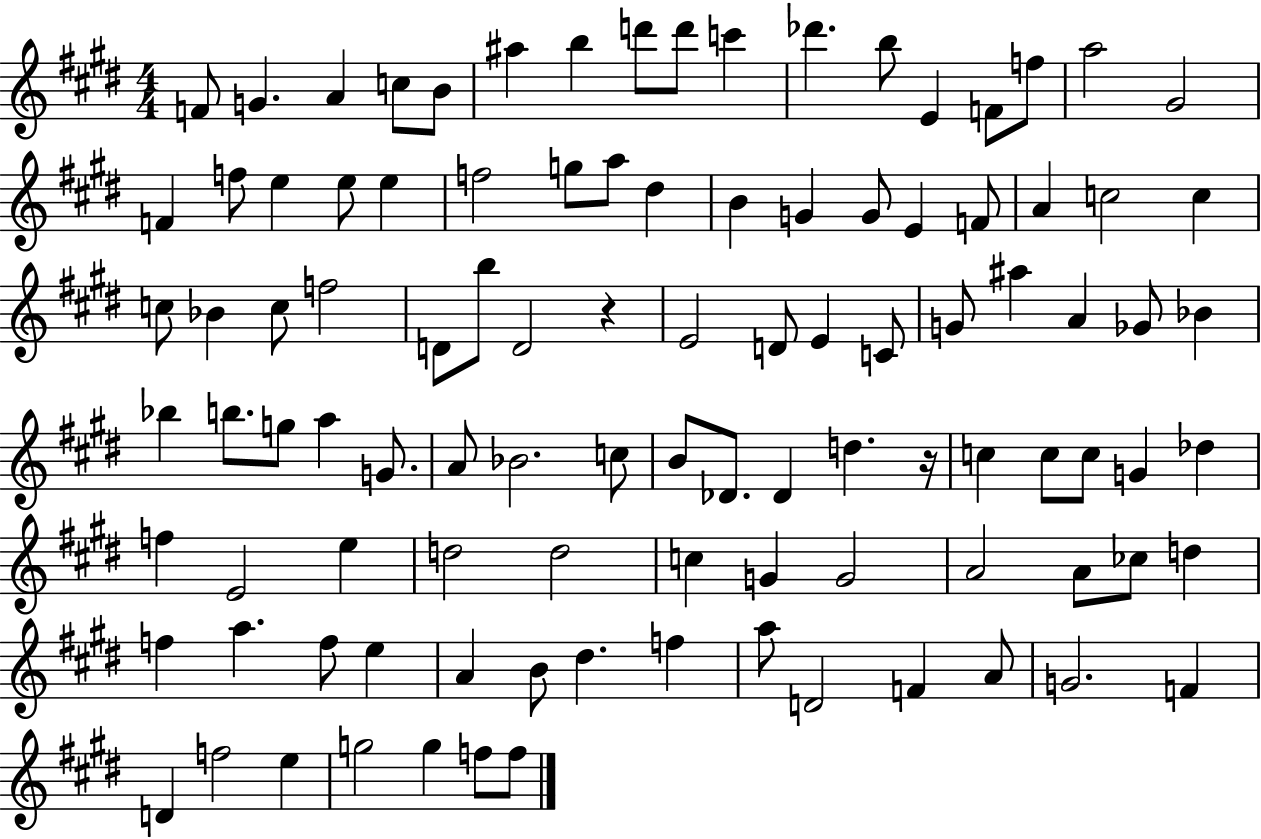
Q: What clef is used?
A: treble